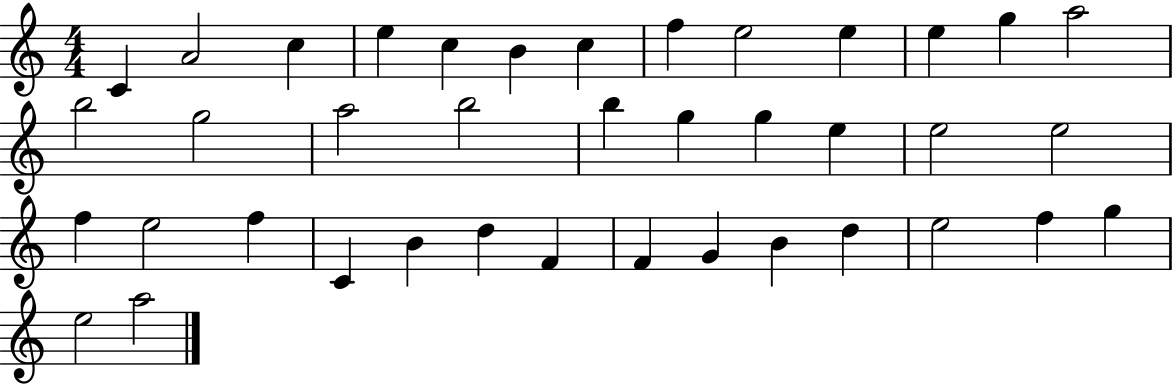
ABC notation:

X:1
T:
M:4/4
L:1/8
K:C
C2 A4 c2 | e2 c2 B2 c2 | f2 e4 e2 | e2 g2 a4 |
b4 g4 | a4 b4 | b2 g2 g2 e2 | e4 e4 |
f2 e4 f2 | C2 B2 d2 F2 | F2 G2 B2 d2 | e4 f2 g2 |
e4 a4 |]